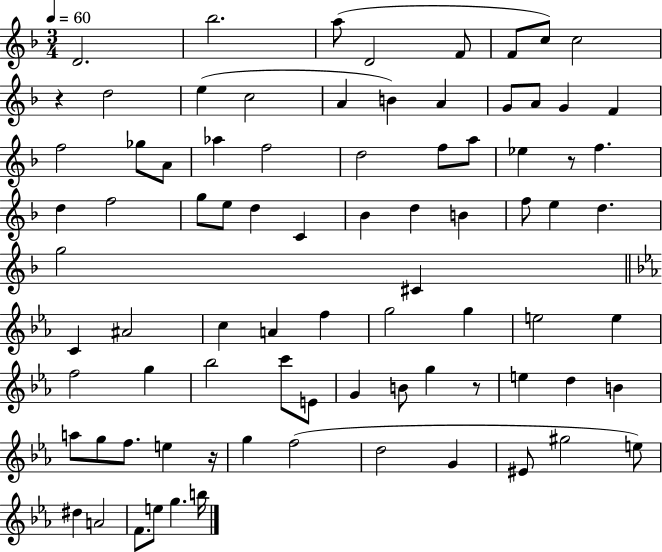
D4/h. Bb5/h. A5/e D4/h F4/e F4/e C5/e C5/h R/q D5/h E5/q C5/h A4/q B4/q A4/q G4/e A4/e G4/q F4/q F5/h Gb5/e A4/e Ab5/q F5/h D5/h F5/e A5/e Eb5/q R/e F5/q. D5/q F5/h G5/e E5/e D5/q C4/q Bb4/q D5/q B4/q F5/e E5/q D5/q. G5/h C#4/q C4/q A#4/h C5/q A4/q F5/q G5/h G5/q E5/h E5/q F5/h G5/q Bb5/h C6/e E4/e G4/q B4/e G5/q R/e E5/q D5/q B4/q A5/e G5/e F5/e. E5/q R/s G5/q F5/h D5/h G4/q E#4/e G#5/h E5/e D#5/q A4/h F4/e. E5/e G5/q. B5/s